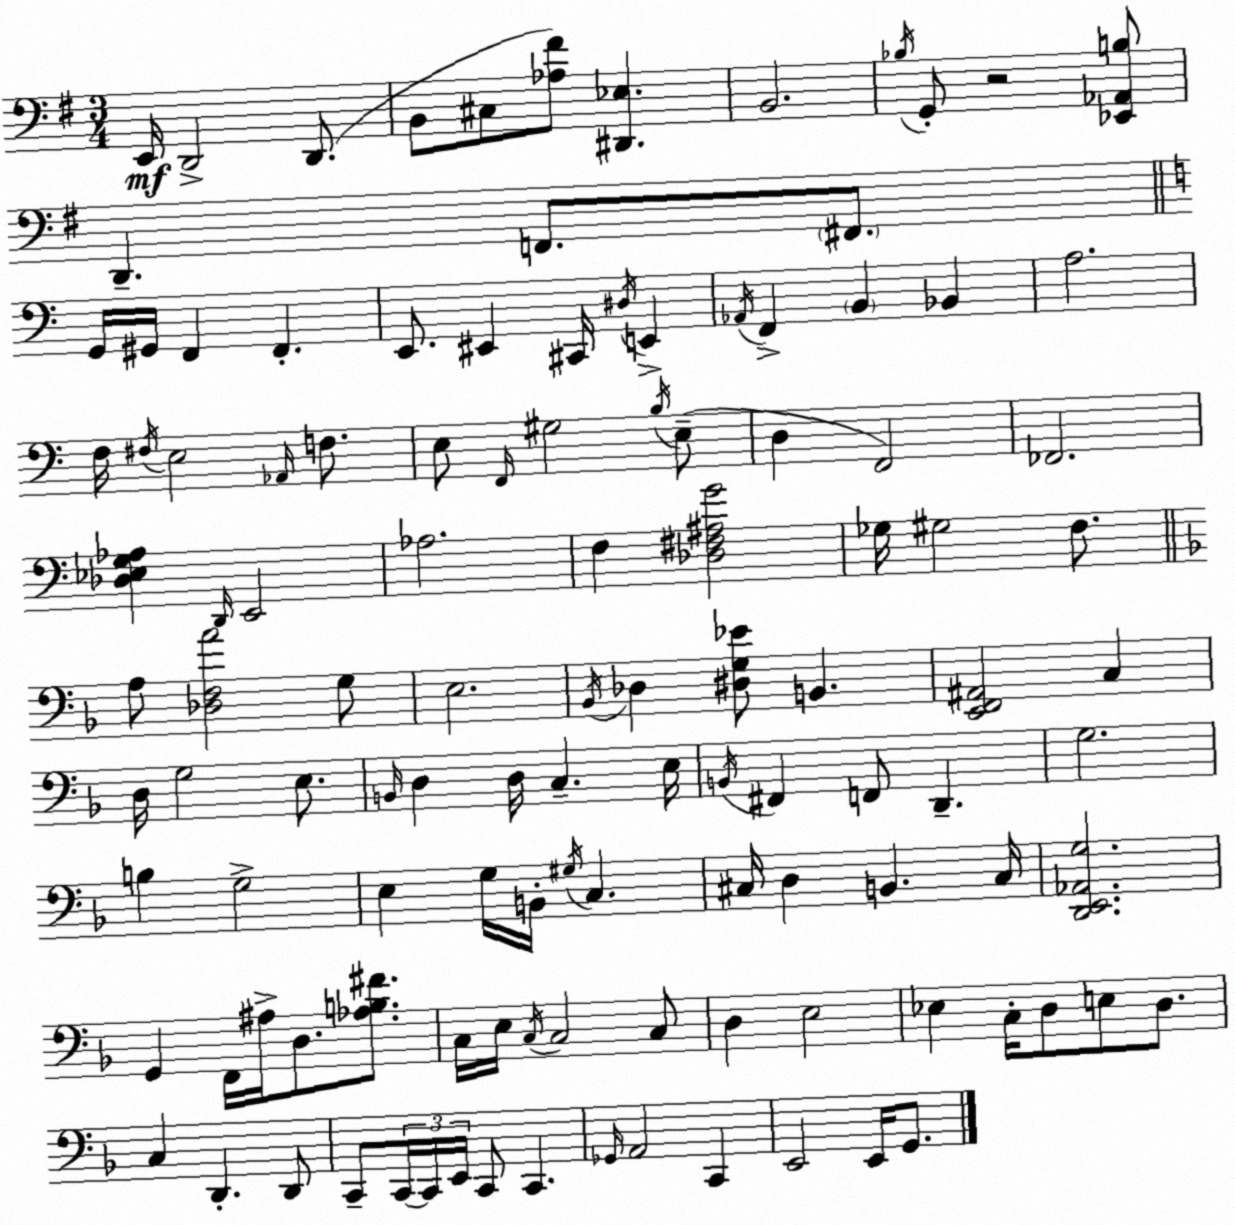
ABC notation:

X:1
T:
M:3/4
L:1/8
K:Em clef=bass
!mf!E,,/2 !accent!D,,4 (D,,3/2 | B,, ^C, [_A,F]) [^D,,_E,]3 | B,,6 | {/_B,/2} .G,, z4 [_E,,_A,,=B,] |
!tenuto!D,,3 =F,,3/2 ^F,,3/2 ||
K:C clef=bass
G,,/2 ^G,,/2 F,,2 .F,,3 | E,,3/2 ^E,,2 ^C,,/2 {/^D,/2} !accent!=E,,2 | {/_A,,/2} !accent!F,,2 B,,2 _B,,2 | A,6 |
F,/2 {/^F,/2} E,4 {_A,,/2} =F,3/2 | E, {F,,/2} ^G,4 {/B,/2} (!tenuto!E, | D,2 F,,4) | _F,,6 |
[_D,_E,G,_A,]2 {=D,,/2} =E,,4 | _A,6 | F,2 [_D,^F,^A,G]4 | _G,/2 ^G,4 F,3/2 ||
K:Dm clef=bass
A, [_D,F,A]4 G, | E,6 | {/B,,/2} _D,2 [^D,G,_E] =B,,3 | [E,,F,,^A,,]4 C,2 |
D,/2 G,4 E,3/2 | {=B,,/2} D,2 D,/2 !tenuto!C,3 E,/2 | {/=B,,/2} ^F,,2 =F,, !tenuto!D,,3 | G,6 |
=B,2 !accent!G,4 | E,2 G,/2 .=B,,/2 {/^G,/2} C,3 | ^C,/2 D,2 =B,,3 ^C,/2 | [D,,E,,_A,,G,]6 |
G,,2 F,,/2 !accent!^A,/2 D,3/2 [_A,=B,^F]3/2 | C,/2 E,/2 {/C,/2} C,4 C, | D,2 E,4 | _E,2 .C,/2 D, =E, D,3/2 |
C,2 .D,,3 D,, | !tenuto!C,, (3C,,/2- C,,/2 E,,/2 C,, C,,3 | {_G,,/2} A,,4 C,,2 | E,,4 E,,/2 G,,3/2 |]